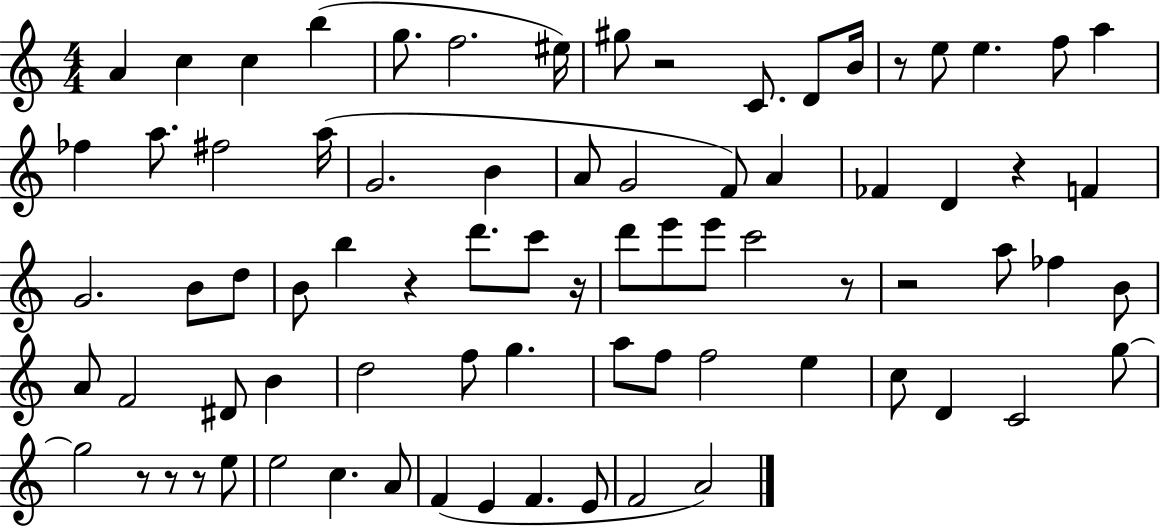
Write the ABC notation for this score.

X:1
T:
M:4/4
L:1/8
K:C
A2 c2 c2 (b2 | g3/2 f6 ^e/2) | ^g z4 C3/2 D B/2 | z e e3 f a2 |
_f2 a3/2 ^f4 (a/2 | G6 B2 | A G4 F) A2 | _F2 D2 z2 =F2 |
G6 B d | B b2 z2 d'3/2 c' z/2 | d' e' e' c'4 z | z4 a _f2 B |
A F4 ^D B2 | d4 f g3 | a f f4 e2 | c D2 C4 g- |
g4 z z z e | e4 c3 A | (F2 E2 F3 E | F4 A4) |]